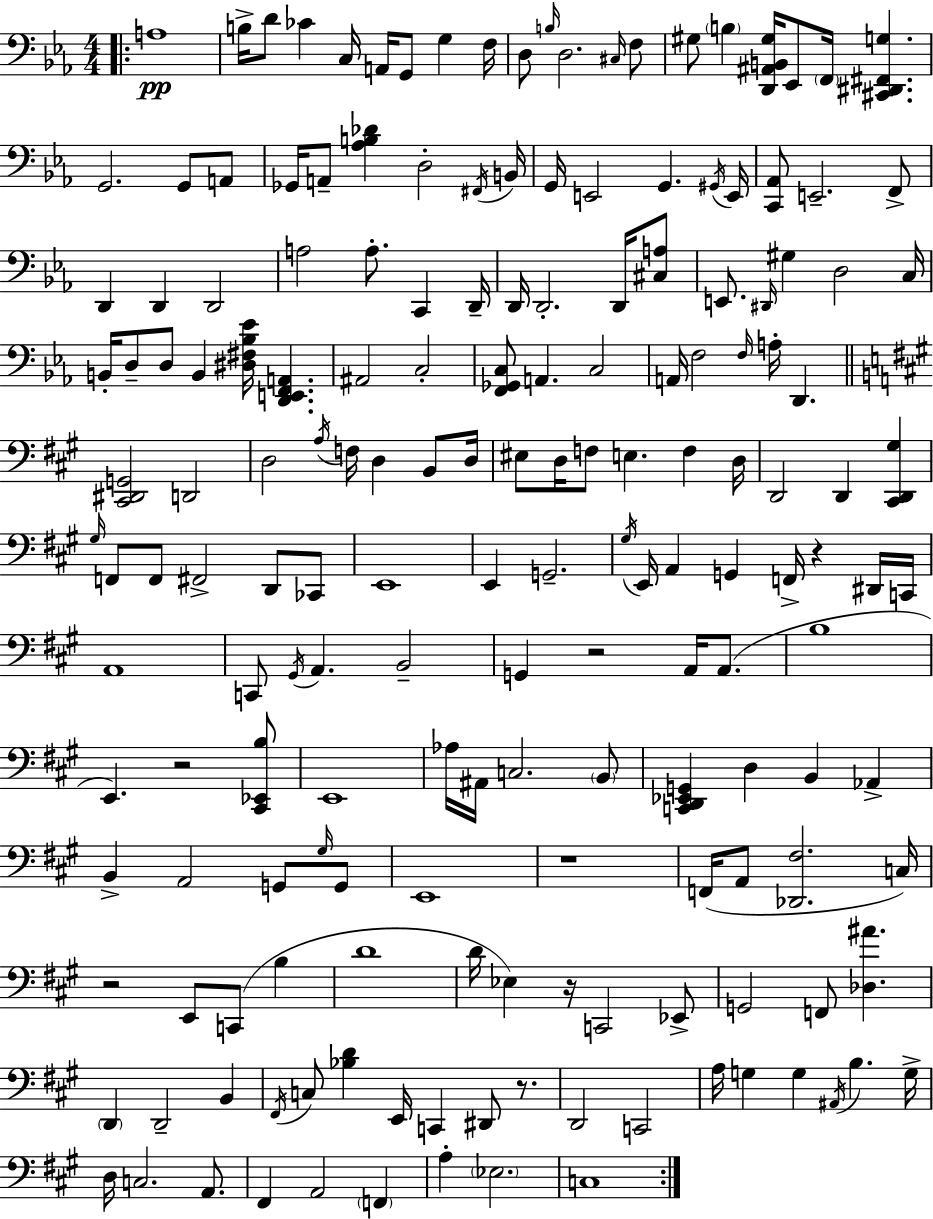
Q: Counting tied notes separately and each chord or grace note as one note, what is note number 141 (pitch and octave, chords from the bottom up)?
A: G2